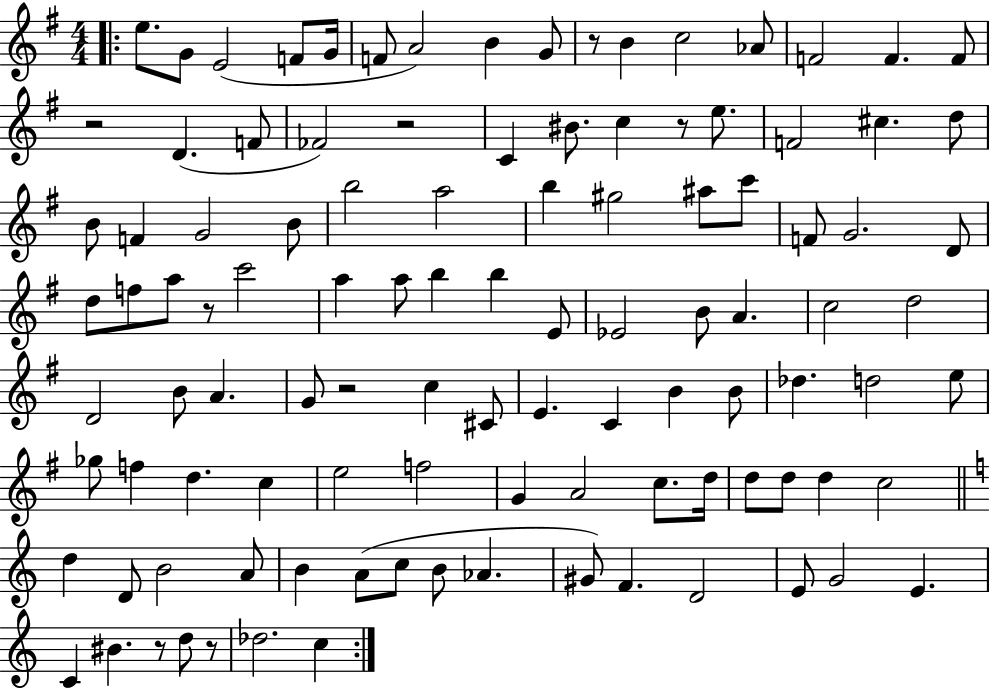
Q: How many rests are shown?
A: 8